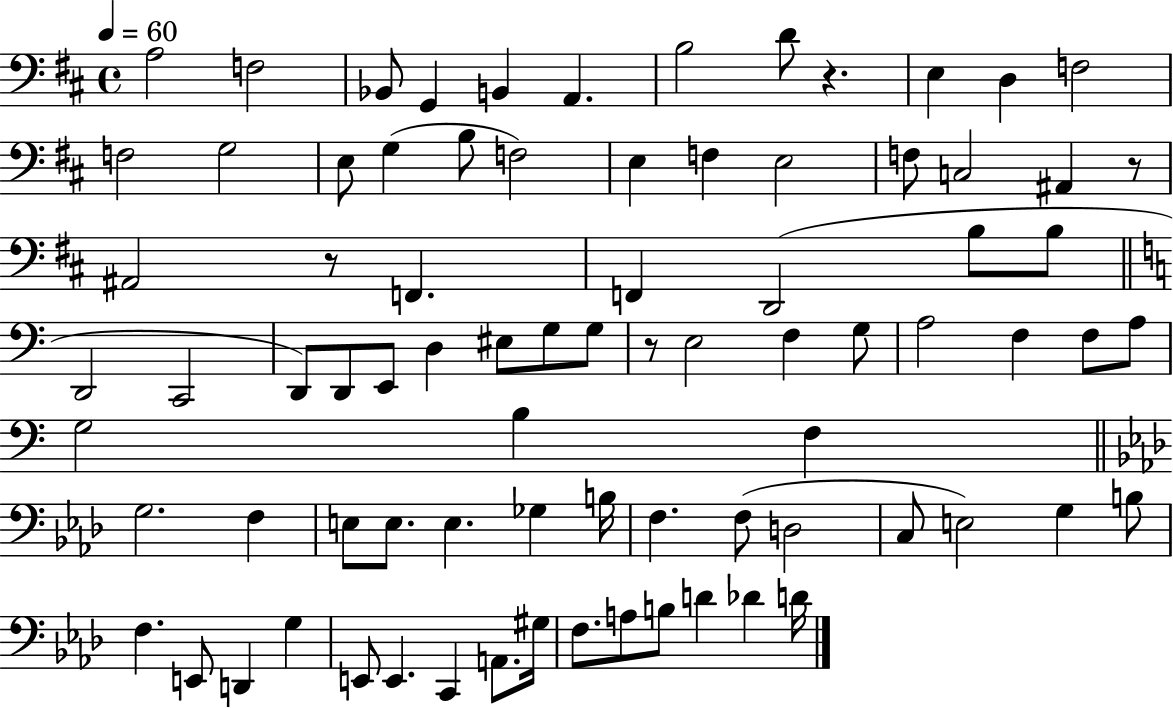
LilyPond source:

{
  \clef bass
  \time 4/4
  \defaultTimeSignature
  \key d \major
  \tempo 4 = 60
  a2 f2 | bes,8 g,4 b,4 a,4. | b2 d'8 r4. | e4 d4 f2 | \break f2 g2 | e8 g4( b8 f2) | e4 f4 e2 | f8 c2 ais,4 r8 | \break ais,2 r8 f,4. | f,4 d,2( b8 b8 | \bar "||" \break \key c \major d,2 c,2 | d,8) d,8 e,8 d4 eis8 g8 g8 | r8 e2 f4 g8 | a2 f4 f8 a8 | \break g2 b4 f4 | \bar "||" \break \key aes \major g2. f4 | e8 e8. e4. ges4 b16 | f4. f8( d2 | c8 e2) g4 b8 | \break f4. e,8 d,4 g4 | e,8 e,4. c,4 a,8. gis16 | f8. a8 b8 d'4 des'4 d'16 | \bar "|."
}